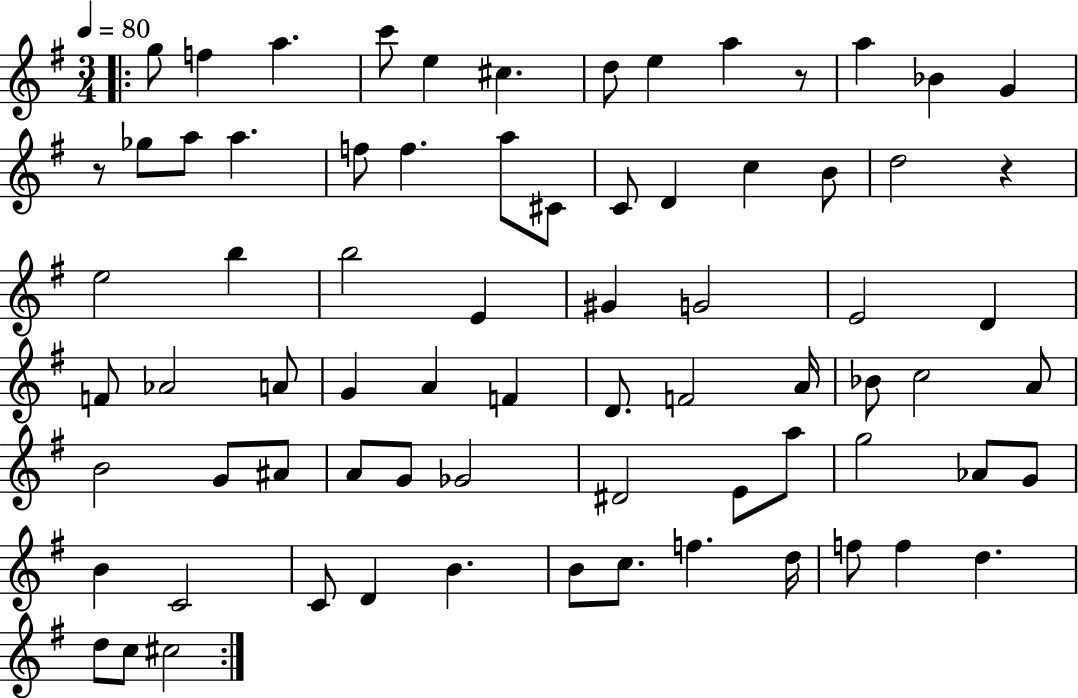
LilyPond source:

{
  \clef treble
  \numericTimeSignature
  \time 3/4
  \key g \major
  \tempo 4 = 80
  \repeat volta 2 { \bar ".|:" g''8 f''4 a''4. | c'''8 e''4 cis''4. | d''8 e''4 a''4 r8 | a''4 bes'4 g'4 | \break r8 ges''8 a''8 a''4. | f''8 f''4. a''8 cis'8 | c'8 d'4 c''4 b'8 | d''2 r4 | \break e''2 b''4 | b''2 e'4 | gis'4 g'2 | e'2 d'4 | \break f'8 aes'2 a'8 | g'4 a'4 f'4 | d'8. f'2 a'16 | bes'8 c''2 a'8 | \break b'2 g'8 ais'8 | a'8 g'8 ges'2 | dis'2 e'8 a''8 | g''2 aes'8 g'8 | \break b'4 c'2 | c'8 d'4 b'4. | b'8 c''8. f''4. d''16 | f''8 f''4 d''4. | \break d''8 c''8 cis''2 | }
}